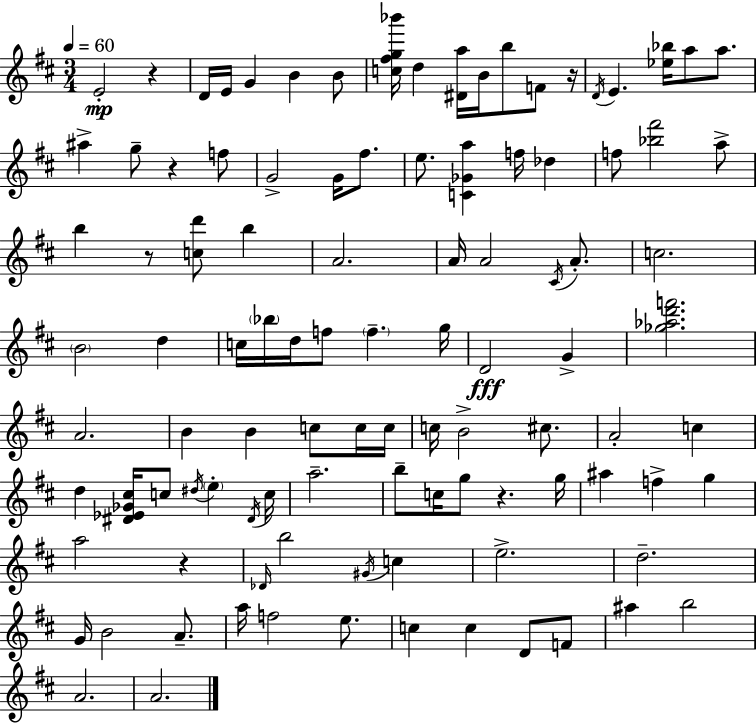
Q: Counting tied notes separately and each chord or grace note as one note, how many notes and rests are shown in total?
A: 103